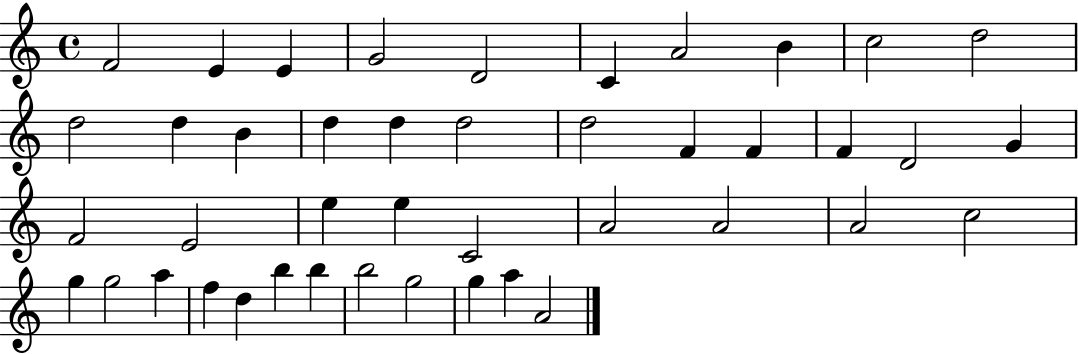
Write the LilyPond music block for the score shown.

{
  \clef treble
  \time 4/4
  \defaultTimeSignature
  \key c \major
  f'2 e'4 e'4 | g'2 d'2 | c'4 a'2 b'4 | c''2 d''2 | \break d''2 d''4 b'4 | d''4 d''4 d''2 | d''2 f'4 f'4 | f'4 d'2 g'4 | \break f'2 e'2 | e''4 e''4 c'2 | a'2 a'2 | a'2 c''2 | \break g''4 g''2 a''4 | f''4 d''4 b''4 b''4 | b''2 g''2 | g''4 a''4 a'2 | \break \bar "|."
}